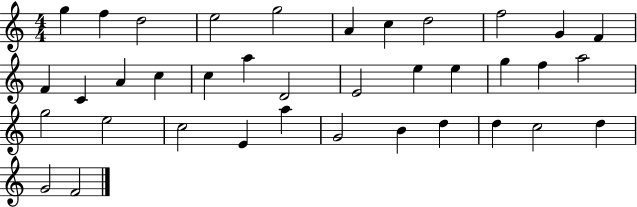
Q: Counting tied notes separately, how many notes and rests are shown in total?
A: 37